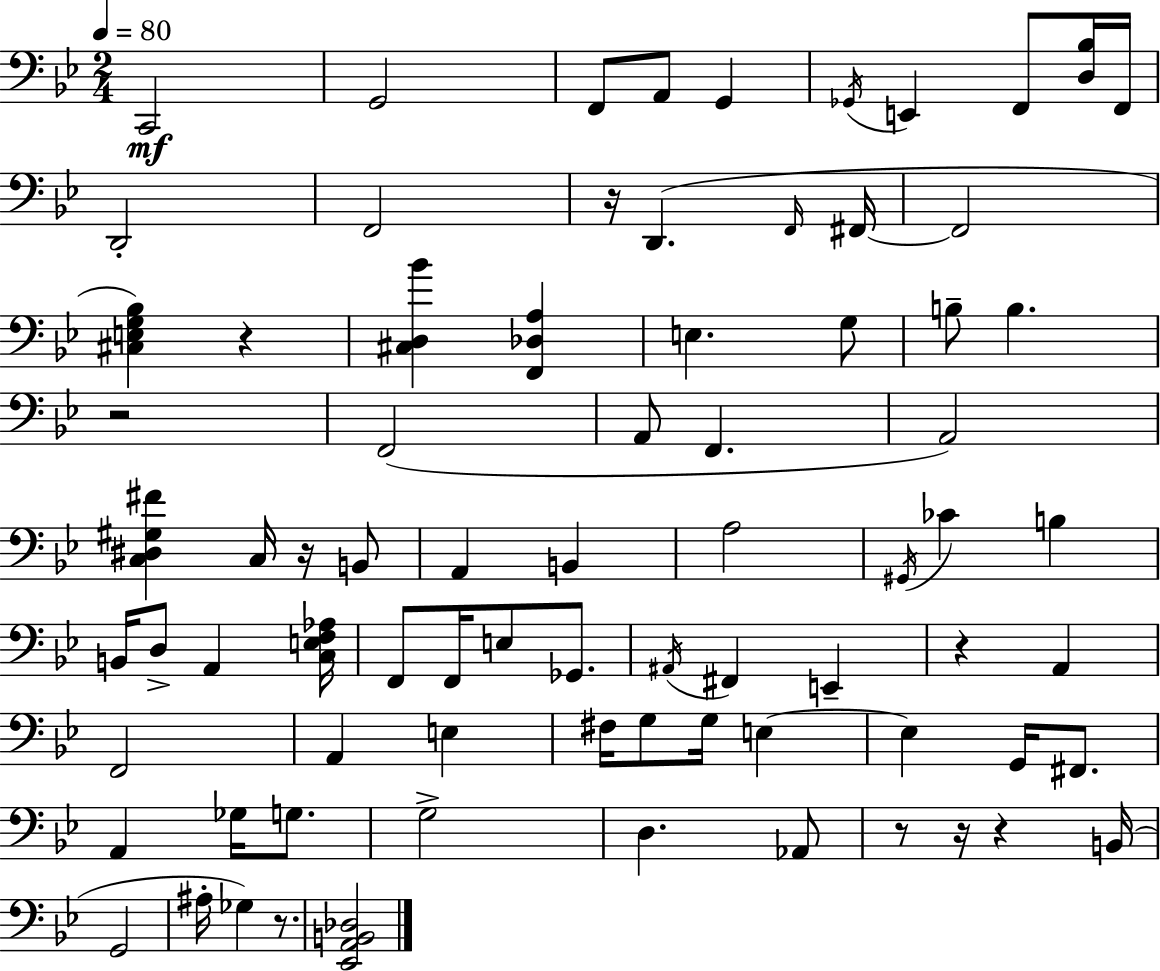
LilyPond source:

{
  \clef bass
  \numericTimeSignature
  \time 2/4
  \key bes \major
  \tempo 4 = 80
  c,2\mf | g,2 | f,8 a,8 g,4 | \acciaccatura { ges,16 } e,4 f,8 <d bes>16 f,16 | \break d,2-. | f,2 | r16 d,4.( \grace { f,16 } fis,16~ | fis,2 | \break <cis e g bes>4) r4 | <cis d bes'>4 <f, des a>4 | e4. g8 | b8-- b4. | \break r2 | f,2( | a,8 f,4. | a,2) | \break <c dis gis fis'>4 c16 r16 b,8 | a,4 b,4 | a2 | \acciaccatura { gis,16 } ces'4 b4 | \break b,16 d8-> a,4 <c e f aes>16 | f,8 f,16 e8 ges,8. | \acciaccatura { ais,16 } fis,4 e,4-- | r4 a,4 | \break f,2 | a,4 e4 | fis16 g8 g16 e4~ | e4 g,16 fis,8. | \break a,4 ges16 g8. | g2-> | d4. aes,8 | r8 r16 r4 b,16( | \break g,2 | ais16-. ges4) r8. | <ees, a, b, des>2 | \bar "|."
}